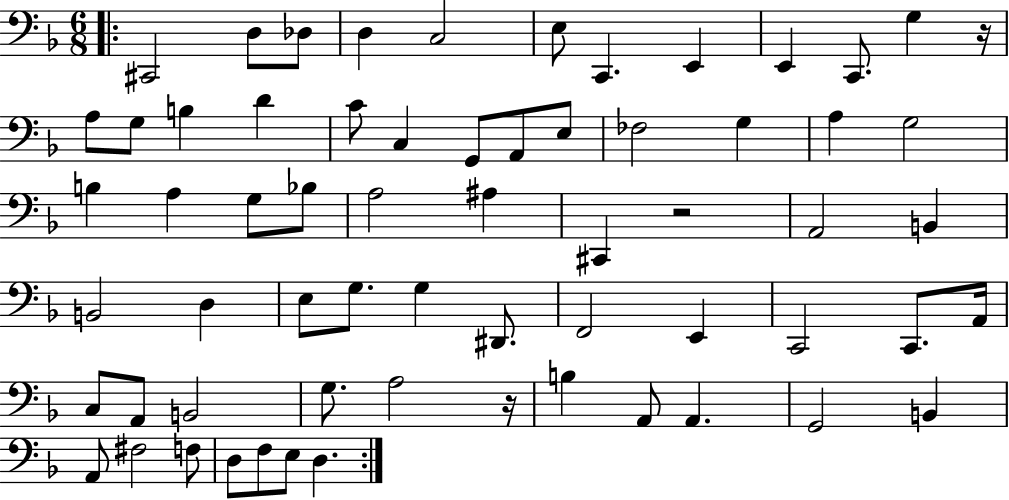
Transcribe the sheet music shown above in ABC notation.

X:1
T:
M:6/8
L:1/8
K:F clef=bass
|: ^C,,4 D, _D, | D,2 C,4 | E, C,,3 E,,2 | E,,2 C,,3/2 G,2 z/2 |
A, G, =B,2 D2 | C C,2 G,, A,, E, | _F,4 G,2 | A,2 G,4 |
=B,2 A,2 G, _B, | A,4 ^A,2 | ^C,,2 z4 | A,,4 =B,,2 |
=B,,4 D,2 | E, G,3/2 G,2 ^D,,3/2 | F,,4 E,,2 | C,,4 C,,3/2 A,,/2 |
C, A,, =B,,4 | G,3/2 A,4 z/2 | =B,2 A,, A,,3 | G,,4 =B,,2 |
A,, ^F,4 =F, | D, F, E, D,3 :|